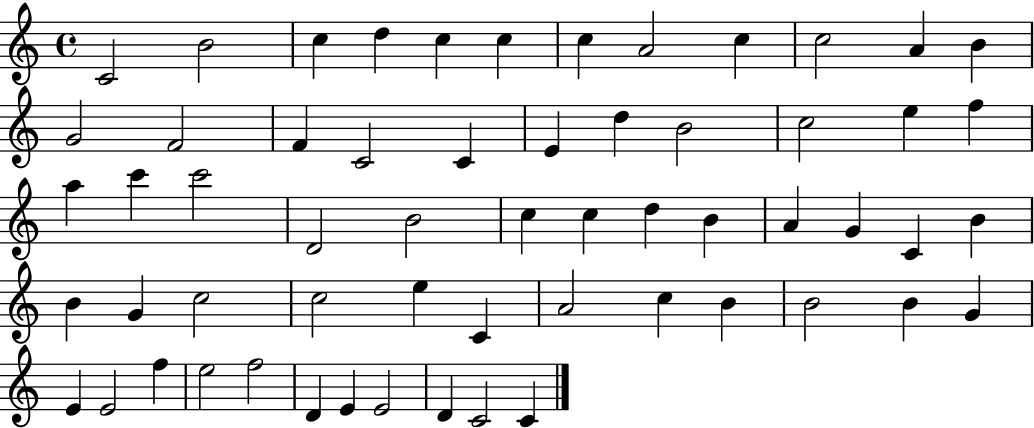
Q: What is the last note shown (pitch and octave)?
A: C4